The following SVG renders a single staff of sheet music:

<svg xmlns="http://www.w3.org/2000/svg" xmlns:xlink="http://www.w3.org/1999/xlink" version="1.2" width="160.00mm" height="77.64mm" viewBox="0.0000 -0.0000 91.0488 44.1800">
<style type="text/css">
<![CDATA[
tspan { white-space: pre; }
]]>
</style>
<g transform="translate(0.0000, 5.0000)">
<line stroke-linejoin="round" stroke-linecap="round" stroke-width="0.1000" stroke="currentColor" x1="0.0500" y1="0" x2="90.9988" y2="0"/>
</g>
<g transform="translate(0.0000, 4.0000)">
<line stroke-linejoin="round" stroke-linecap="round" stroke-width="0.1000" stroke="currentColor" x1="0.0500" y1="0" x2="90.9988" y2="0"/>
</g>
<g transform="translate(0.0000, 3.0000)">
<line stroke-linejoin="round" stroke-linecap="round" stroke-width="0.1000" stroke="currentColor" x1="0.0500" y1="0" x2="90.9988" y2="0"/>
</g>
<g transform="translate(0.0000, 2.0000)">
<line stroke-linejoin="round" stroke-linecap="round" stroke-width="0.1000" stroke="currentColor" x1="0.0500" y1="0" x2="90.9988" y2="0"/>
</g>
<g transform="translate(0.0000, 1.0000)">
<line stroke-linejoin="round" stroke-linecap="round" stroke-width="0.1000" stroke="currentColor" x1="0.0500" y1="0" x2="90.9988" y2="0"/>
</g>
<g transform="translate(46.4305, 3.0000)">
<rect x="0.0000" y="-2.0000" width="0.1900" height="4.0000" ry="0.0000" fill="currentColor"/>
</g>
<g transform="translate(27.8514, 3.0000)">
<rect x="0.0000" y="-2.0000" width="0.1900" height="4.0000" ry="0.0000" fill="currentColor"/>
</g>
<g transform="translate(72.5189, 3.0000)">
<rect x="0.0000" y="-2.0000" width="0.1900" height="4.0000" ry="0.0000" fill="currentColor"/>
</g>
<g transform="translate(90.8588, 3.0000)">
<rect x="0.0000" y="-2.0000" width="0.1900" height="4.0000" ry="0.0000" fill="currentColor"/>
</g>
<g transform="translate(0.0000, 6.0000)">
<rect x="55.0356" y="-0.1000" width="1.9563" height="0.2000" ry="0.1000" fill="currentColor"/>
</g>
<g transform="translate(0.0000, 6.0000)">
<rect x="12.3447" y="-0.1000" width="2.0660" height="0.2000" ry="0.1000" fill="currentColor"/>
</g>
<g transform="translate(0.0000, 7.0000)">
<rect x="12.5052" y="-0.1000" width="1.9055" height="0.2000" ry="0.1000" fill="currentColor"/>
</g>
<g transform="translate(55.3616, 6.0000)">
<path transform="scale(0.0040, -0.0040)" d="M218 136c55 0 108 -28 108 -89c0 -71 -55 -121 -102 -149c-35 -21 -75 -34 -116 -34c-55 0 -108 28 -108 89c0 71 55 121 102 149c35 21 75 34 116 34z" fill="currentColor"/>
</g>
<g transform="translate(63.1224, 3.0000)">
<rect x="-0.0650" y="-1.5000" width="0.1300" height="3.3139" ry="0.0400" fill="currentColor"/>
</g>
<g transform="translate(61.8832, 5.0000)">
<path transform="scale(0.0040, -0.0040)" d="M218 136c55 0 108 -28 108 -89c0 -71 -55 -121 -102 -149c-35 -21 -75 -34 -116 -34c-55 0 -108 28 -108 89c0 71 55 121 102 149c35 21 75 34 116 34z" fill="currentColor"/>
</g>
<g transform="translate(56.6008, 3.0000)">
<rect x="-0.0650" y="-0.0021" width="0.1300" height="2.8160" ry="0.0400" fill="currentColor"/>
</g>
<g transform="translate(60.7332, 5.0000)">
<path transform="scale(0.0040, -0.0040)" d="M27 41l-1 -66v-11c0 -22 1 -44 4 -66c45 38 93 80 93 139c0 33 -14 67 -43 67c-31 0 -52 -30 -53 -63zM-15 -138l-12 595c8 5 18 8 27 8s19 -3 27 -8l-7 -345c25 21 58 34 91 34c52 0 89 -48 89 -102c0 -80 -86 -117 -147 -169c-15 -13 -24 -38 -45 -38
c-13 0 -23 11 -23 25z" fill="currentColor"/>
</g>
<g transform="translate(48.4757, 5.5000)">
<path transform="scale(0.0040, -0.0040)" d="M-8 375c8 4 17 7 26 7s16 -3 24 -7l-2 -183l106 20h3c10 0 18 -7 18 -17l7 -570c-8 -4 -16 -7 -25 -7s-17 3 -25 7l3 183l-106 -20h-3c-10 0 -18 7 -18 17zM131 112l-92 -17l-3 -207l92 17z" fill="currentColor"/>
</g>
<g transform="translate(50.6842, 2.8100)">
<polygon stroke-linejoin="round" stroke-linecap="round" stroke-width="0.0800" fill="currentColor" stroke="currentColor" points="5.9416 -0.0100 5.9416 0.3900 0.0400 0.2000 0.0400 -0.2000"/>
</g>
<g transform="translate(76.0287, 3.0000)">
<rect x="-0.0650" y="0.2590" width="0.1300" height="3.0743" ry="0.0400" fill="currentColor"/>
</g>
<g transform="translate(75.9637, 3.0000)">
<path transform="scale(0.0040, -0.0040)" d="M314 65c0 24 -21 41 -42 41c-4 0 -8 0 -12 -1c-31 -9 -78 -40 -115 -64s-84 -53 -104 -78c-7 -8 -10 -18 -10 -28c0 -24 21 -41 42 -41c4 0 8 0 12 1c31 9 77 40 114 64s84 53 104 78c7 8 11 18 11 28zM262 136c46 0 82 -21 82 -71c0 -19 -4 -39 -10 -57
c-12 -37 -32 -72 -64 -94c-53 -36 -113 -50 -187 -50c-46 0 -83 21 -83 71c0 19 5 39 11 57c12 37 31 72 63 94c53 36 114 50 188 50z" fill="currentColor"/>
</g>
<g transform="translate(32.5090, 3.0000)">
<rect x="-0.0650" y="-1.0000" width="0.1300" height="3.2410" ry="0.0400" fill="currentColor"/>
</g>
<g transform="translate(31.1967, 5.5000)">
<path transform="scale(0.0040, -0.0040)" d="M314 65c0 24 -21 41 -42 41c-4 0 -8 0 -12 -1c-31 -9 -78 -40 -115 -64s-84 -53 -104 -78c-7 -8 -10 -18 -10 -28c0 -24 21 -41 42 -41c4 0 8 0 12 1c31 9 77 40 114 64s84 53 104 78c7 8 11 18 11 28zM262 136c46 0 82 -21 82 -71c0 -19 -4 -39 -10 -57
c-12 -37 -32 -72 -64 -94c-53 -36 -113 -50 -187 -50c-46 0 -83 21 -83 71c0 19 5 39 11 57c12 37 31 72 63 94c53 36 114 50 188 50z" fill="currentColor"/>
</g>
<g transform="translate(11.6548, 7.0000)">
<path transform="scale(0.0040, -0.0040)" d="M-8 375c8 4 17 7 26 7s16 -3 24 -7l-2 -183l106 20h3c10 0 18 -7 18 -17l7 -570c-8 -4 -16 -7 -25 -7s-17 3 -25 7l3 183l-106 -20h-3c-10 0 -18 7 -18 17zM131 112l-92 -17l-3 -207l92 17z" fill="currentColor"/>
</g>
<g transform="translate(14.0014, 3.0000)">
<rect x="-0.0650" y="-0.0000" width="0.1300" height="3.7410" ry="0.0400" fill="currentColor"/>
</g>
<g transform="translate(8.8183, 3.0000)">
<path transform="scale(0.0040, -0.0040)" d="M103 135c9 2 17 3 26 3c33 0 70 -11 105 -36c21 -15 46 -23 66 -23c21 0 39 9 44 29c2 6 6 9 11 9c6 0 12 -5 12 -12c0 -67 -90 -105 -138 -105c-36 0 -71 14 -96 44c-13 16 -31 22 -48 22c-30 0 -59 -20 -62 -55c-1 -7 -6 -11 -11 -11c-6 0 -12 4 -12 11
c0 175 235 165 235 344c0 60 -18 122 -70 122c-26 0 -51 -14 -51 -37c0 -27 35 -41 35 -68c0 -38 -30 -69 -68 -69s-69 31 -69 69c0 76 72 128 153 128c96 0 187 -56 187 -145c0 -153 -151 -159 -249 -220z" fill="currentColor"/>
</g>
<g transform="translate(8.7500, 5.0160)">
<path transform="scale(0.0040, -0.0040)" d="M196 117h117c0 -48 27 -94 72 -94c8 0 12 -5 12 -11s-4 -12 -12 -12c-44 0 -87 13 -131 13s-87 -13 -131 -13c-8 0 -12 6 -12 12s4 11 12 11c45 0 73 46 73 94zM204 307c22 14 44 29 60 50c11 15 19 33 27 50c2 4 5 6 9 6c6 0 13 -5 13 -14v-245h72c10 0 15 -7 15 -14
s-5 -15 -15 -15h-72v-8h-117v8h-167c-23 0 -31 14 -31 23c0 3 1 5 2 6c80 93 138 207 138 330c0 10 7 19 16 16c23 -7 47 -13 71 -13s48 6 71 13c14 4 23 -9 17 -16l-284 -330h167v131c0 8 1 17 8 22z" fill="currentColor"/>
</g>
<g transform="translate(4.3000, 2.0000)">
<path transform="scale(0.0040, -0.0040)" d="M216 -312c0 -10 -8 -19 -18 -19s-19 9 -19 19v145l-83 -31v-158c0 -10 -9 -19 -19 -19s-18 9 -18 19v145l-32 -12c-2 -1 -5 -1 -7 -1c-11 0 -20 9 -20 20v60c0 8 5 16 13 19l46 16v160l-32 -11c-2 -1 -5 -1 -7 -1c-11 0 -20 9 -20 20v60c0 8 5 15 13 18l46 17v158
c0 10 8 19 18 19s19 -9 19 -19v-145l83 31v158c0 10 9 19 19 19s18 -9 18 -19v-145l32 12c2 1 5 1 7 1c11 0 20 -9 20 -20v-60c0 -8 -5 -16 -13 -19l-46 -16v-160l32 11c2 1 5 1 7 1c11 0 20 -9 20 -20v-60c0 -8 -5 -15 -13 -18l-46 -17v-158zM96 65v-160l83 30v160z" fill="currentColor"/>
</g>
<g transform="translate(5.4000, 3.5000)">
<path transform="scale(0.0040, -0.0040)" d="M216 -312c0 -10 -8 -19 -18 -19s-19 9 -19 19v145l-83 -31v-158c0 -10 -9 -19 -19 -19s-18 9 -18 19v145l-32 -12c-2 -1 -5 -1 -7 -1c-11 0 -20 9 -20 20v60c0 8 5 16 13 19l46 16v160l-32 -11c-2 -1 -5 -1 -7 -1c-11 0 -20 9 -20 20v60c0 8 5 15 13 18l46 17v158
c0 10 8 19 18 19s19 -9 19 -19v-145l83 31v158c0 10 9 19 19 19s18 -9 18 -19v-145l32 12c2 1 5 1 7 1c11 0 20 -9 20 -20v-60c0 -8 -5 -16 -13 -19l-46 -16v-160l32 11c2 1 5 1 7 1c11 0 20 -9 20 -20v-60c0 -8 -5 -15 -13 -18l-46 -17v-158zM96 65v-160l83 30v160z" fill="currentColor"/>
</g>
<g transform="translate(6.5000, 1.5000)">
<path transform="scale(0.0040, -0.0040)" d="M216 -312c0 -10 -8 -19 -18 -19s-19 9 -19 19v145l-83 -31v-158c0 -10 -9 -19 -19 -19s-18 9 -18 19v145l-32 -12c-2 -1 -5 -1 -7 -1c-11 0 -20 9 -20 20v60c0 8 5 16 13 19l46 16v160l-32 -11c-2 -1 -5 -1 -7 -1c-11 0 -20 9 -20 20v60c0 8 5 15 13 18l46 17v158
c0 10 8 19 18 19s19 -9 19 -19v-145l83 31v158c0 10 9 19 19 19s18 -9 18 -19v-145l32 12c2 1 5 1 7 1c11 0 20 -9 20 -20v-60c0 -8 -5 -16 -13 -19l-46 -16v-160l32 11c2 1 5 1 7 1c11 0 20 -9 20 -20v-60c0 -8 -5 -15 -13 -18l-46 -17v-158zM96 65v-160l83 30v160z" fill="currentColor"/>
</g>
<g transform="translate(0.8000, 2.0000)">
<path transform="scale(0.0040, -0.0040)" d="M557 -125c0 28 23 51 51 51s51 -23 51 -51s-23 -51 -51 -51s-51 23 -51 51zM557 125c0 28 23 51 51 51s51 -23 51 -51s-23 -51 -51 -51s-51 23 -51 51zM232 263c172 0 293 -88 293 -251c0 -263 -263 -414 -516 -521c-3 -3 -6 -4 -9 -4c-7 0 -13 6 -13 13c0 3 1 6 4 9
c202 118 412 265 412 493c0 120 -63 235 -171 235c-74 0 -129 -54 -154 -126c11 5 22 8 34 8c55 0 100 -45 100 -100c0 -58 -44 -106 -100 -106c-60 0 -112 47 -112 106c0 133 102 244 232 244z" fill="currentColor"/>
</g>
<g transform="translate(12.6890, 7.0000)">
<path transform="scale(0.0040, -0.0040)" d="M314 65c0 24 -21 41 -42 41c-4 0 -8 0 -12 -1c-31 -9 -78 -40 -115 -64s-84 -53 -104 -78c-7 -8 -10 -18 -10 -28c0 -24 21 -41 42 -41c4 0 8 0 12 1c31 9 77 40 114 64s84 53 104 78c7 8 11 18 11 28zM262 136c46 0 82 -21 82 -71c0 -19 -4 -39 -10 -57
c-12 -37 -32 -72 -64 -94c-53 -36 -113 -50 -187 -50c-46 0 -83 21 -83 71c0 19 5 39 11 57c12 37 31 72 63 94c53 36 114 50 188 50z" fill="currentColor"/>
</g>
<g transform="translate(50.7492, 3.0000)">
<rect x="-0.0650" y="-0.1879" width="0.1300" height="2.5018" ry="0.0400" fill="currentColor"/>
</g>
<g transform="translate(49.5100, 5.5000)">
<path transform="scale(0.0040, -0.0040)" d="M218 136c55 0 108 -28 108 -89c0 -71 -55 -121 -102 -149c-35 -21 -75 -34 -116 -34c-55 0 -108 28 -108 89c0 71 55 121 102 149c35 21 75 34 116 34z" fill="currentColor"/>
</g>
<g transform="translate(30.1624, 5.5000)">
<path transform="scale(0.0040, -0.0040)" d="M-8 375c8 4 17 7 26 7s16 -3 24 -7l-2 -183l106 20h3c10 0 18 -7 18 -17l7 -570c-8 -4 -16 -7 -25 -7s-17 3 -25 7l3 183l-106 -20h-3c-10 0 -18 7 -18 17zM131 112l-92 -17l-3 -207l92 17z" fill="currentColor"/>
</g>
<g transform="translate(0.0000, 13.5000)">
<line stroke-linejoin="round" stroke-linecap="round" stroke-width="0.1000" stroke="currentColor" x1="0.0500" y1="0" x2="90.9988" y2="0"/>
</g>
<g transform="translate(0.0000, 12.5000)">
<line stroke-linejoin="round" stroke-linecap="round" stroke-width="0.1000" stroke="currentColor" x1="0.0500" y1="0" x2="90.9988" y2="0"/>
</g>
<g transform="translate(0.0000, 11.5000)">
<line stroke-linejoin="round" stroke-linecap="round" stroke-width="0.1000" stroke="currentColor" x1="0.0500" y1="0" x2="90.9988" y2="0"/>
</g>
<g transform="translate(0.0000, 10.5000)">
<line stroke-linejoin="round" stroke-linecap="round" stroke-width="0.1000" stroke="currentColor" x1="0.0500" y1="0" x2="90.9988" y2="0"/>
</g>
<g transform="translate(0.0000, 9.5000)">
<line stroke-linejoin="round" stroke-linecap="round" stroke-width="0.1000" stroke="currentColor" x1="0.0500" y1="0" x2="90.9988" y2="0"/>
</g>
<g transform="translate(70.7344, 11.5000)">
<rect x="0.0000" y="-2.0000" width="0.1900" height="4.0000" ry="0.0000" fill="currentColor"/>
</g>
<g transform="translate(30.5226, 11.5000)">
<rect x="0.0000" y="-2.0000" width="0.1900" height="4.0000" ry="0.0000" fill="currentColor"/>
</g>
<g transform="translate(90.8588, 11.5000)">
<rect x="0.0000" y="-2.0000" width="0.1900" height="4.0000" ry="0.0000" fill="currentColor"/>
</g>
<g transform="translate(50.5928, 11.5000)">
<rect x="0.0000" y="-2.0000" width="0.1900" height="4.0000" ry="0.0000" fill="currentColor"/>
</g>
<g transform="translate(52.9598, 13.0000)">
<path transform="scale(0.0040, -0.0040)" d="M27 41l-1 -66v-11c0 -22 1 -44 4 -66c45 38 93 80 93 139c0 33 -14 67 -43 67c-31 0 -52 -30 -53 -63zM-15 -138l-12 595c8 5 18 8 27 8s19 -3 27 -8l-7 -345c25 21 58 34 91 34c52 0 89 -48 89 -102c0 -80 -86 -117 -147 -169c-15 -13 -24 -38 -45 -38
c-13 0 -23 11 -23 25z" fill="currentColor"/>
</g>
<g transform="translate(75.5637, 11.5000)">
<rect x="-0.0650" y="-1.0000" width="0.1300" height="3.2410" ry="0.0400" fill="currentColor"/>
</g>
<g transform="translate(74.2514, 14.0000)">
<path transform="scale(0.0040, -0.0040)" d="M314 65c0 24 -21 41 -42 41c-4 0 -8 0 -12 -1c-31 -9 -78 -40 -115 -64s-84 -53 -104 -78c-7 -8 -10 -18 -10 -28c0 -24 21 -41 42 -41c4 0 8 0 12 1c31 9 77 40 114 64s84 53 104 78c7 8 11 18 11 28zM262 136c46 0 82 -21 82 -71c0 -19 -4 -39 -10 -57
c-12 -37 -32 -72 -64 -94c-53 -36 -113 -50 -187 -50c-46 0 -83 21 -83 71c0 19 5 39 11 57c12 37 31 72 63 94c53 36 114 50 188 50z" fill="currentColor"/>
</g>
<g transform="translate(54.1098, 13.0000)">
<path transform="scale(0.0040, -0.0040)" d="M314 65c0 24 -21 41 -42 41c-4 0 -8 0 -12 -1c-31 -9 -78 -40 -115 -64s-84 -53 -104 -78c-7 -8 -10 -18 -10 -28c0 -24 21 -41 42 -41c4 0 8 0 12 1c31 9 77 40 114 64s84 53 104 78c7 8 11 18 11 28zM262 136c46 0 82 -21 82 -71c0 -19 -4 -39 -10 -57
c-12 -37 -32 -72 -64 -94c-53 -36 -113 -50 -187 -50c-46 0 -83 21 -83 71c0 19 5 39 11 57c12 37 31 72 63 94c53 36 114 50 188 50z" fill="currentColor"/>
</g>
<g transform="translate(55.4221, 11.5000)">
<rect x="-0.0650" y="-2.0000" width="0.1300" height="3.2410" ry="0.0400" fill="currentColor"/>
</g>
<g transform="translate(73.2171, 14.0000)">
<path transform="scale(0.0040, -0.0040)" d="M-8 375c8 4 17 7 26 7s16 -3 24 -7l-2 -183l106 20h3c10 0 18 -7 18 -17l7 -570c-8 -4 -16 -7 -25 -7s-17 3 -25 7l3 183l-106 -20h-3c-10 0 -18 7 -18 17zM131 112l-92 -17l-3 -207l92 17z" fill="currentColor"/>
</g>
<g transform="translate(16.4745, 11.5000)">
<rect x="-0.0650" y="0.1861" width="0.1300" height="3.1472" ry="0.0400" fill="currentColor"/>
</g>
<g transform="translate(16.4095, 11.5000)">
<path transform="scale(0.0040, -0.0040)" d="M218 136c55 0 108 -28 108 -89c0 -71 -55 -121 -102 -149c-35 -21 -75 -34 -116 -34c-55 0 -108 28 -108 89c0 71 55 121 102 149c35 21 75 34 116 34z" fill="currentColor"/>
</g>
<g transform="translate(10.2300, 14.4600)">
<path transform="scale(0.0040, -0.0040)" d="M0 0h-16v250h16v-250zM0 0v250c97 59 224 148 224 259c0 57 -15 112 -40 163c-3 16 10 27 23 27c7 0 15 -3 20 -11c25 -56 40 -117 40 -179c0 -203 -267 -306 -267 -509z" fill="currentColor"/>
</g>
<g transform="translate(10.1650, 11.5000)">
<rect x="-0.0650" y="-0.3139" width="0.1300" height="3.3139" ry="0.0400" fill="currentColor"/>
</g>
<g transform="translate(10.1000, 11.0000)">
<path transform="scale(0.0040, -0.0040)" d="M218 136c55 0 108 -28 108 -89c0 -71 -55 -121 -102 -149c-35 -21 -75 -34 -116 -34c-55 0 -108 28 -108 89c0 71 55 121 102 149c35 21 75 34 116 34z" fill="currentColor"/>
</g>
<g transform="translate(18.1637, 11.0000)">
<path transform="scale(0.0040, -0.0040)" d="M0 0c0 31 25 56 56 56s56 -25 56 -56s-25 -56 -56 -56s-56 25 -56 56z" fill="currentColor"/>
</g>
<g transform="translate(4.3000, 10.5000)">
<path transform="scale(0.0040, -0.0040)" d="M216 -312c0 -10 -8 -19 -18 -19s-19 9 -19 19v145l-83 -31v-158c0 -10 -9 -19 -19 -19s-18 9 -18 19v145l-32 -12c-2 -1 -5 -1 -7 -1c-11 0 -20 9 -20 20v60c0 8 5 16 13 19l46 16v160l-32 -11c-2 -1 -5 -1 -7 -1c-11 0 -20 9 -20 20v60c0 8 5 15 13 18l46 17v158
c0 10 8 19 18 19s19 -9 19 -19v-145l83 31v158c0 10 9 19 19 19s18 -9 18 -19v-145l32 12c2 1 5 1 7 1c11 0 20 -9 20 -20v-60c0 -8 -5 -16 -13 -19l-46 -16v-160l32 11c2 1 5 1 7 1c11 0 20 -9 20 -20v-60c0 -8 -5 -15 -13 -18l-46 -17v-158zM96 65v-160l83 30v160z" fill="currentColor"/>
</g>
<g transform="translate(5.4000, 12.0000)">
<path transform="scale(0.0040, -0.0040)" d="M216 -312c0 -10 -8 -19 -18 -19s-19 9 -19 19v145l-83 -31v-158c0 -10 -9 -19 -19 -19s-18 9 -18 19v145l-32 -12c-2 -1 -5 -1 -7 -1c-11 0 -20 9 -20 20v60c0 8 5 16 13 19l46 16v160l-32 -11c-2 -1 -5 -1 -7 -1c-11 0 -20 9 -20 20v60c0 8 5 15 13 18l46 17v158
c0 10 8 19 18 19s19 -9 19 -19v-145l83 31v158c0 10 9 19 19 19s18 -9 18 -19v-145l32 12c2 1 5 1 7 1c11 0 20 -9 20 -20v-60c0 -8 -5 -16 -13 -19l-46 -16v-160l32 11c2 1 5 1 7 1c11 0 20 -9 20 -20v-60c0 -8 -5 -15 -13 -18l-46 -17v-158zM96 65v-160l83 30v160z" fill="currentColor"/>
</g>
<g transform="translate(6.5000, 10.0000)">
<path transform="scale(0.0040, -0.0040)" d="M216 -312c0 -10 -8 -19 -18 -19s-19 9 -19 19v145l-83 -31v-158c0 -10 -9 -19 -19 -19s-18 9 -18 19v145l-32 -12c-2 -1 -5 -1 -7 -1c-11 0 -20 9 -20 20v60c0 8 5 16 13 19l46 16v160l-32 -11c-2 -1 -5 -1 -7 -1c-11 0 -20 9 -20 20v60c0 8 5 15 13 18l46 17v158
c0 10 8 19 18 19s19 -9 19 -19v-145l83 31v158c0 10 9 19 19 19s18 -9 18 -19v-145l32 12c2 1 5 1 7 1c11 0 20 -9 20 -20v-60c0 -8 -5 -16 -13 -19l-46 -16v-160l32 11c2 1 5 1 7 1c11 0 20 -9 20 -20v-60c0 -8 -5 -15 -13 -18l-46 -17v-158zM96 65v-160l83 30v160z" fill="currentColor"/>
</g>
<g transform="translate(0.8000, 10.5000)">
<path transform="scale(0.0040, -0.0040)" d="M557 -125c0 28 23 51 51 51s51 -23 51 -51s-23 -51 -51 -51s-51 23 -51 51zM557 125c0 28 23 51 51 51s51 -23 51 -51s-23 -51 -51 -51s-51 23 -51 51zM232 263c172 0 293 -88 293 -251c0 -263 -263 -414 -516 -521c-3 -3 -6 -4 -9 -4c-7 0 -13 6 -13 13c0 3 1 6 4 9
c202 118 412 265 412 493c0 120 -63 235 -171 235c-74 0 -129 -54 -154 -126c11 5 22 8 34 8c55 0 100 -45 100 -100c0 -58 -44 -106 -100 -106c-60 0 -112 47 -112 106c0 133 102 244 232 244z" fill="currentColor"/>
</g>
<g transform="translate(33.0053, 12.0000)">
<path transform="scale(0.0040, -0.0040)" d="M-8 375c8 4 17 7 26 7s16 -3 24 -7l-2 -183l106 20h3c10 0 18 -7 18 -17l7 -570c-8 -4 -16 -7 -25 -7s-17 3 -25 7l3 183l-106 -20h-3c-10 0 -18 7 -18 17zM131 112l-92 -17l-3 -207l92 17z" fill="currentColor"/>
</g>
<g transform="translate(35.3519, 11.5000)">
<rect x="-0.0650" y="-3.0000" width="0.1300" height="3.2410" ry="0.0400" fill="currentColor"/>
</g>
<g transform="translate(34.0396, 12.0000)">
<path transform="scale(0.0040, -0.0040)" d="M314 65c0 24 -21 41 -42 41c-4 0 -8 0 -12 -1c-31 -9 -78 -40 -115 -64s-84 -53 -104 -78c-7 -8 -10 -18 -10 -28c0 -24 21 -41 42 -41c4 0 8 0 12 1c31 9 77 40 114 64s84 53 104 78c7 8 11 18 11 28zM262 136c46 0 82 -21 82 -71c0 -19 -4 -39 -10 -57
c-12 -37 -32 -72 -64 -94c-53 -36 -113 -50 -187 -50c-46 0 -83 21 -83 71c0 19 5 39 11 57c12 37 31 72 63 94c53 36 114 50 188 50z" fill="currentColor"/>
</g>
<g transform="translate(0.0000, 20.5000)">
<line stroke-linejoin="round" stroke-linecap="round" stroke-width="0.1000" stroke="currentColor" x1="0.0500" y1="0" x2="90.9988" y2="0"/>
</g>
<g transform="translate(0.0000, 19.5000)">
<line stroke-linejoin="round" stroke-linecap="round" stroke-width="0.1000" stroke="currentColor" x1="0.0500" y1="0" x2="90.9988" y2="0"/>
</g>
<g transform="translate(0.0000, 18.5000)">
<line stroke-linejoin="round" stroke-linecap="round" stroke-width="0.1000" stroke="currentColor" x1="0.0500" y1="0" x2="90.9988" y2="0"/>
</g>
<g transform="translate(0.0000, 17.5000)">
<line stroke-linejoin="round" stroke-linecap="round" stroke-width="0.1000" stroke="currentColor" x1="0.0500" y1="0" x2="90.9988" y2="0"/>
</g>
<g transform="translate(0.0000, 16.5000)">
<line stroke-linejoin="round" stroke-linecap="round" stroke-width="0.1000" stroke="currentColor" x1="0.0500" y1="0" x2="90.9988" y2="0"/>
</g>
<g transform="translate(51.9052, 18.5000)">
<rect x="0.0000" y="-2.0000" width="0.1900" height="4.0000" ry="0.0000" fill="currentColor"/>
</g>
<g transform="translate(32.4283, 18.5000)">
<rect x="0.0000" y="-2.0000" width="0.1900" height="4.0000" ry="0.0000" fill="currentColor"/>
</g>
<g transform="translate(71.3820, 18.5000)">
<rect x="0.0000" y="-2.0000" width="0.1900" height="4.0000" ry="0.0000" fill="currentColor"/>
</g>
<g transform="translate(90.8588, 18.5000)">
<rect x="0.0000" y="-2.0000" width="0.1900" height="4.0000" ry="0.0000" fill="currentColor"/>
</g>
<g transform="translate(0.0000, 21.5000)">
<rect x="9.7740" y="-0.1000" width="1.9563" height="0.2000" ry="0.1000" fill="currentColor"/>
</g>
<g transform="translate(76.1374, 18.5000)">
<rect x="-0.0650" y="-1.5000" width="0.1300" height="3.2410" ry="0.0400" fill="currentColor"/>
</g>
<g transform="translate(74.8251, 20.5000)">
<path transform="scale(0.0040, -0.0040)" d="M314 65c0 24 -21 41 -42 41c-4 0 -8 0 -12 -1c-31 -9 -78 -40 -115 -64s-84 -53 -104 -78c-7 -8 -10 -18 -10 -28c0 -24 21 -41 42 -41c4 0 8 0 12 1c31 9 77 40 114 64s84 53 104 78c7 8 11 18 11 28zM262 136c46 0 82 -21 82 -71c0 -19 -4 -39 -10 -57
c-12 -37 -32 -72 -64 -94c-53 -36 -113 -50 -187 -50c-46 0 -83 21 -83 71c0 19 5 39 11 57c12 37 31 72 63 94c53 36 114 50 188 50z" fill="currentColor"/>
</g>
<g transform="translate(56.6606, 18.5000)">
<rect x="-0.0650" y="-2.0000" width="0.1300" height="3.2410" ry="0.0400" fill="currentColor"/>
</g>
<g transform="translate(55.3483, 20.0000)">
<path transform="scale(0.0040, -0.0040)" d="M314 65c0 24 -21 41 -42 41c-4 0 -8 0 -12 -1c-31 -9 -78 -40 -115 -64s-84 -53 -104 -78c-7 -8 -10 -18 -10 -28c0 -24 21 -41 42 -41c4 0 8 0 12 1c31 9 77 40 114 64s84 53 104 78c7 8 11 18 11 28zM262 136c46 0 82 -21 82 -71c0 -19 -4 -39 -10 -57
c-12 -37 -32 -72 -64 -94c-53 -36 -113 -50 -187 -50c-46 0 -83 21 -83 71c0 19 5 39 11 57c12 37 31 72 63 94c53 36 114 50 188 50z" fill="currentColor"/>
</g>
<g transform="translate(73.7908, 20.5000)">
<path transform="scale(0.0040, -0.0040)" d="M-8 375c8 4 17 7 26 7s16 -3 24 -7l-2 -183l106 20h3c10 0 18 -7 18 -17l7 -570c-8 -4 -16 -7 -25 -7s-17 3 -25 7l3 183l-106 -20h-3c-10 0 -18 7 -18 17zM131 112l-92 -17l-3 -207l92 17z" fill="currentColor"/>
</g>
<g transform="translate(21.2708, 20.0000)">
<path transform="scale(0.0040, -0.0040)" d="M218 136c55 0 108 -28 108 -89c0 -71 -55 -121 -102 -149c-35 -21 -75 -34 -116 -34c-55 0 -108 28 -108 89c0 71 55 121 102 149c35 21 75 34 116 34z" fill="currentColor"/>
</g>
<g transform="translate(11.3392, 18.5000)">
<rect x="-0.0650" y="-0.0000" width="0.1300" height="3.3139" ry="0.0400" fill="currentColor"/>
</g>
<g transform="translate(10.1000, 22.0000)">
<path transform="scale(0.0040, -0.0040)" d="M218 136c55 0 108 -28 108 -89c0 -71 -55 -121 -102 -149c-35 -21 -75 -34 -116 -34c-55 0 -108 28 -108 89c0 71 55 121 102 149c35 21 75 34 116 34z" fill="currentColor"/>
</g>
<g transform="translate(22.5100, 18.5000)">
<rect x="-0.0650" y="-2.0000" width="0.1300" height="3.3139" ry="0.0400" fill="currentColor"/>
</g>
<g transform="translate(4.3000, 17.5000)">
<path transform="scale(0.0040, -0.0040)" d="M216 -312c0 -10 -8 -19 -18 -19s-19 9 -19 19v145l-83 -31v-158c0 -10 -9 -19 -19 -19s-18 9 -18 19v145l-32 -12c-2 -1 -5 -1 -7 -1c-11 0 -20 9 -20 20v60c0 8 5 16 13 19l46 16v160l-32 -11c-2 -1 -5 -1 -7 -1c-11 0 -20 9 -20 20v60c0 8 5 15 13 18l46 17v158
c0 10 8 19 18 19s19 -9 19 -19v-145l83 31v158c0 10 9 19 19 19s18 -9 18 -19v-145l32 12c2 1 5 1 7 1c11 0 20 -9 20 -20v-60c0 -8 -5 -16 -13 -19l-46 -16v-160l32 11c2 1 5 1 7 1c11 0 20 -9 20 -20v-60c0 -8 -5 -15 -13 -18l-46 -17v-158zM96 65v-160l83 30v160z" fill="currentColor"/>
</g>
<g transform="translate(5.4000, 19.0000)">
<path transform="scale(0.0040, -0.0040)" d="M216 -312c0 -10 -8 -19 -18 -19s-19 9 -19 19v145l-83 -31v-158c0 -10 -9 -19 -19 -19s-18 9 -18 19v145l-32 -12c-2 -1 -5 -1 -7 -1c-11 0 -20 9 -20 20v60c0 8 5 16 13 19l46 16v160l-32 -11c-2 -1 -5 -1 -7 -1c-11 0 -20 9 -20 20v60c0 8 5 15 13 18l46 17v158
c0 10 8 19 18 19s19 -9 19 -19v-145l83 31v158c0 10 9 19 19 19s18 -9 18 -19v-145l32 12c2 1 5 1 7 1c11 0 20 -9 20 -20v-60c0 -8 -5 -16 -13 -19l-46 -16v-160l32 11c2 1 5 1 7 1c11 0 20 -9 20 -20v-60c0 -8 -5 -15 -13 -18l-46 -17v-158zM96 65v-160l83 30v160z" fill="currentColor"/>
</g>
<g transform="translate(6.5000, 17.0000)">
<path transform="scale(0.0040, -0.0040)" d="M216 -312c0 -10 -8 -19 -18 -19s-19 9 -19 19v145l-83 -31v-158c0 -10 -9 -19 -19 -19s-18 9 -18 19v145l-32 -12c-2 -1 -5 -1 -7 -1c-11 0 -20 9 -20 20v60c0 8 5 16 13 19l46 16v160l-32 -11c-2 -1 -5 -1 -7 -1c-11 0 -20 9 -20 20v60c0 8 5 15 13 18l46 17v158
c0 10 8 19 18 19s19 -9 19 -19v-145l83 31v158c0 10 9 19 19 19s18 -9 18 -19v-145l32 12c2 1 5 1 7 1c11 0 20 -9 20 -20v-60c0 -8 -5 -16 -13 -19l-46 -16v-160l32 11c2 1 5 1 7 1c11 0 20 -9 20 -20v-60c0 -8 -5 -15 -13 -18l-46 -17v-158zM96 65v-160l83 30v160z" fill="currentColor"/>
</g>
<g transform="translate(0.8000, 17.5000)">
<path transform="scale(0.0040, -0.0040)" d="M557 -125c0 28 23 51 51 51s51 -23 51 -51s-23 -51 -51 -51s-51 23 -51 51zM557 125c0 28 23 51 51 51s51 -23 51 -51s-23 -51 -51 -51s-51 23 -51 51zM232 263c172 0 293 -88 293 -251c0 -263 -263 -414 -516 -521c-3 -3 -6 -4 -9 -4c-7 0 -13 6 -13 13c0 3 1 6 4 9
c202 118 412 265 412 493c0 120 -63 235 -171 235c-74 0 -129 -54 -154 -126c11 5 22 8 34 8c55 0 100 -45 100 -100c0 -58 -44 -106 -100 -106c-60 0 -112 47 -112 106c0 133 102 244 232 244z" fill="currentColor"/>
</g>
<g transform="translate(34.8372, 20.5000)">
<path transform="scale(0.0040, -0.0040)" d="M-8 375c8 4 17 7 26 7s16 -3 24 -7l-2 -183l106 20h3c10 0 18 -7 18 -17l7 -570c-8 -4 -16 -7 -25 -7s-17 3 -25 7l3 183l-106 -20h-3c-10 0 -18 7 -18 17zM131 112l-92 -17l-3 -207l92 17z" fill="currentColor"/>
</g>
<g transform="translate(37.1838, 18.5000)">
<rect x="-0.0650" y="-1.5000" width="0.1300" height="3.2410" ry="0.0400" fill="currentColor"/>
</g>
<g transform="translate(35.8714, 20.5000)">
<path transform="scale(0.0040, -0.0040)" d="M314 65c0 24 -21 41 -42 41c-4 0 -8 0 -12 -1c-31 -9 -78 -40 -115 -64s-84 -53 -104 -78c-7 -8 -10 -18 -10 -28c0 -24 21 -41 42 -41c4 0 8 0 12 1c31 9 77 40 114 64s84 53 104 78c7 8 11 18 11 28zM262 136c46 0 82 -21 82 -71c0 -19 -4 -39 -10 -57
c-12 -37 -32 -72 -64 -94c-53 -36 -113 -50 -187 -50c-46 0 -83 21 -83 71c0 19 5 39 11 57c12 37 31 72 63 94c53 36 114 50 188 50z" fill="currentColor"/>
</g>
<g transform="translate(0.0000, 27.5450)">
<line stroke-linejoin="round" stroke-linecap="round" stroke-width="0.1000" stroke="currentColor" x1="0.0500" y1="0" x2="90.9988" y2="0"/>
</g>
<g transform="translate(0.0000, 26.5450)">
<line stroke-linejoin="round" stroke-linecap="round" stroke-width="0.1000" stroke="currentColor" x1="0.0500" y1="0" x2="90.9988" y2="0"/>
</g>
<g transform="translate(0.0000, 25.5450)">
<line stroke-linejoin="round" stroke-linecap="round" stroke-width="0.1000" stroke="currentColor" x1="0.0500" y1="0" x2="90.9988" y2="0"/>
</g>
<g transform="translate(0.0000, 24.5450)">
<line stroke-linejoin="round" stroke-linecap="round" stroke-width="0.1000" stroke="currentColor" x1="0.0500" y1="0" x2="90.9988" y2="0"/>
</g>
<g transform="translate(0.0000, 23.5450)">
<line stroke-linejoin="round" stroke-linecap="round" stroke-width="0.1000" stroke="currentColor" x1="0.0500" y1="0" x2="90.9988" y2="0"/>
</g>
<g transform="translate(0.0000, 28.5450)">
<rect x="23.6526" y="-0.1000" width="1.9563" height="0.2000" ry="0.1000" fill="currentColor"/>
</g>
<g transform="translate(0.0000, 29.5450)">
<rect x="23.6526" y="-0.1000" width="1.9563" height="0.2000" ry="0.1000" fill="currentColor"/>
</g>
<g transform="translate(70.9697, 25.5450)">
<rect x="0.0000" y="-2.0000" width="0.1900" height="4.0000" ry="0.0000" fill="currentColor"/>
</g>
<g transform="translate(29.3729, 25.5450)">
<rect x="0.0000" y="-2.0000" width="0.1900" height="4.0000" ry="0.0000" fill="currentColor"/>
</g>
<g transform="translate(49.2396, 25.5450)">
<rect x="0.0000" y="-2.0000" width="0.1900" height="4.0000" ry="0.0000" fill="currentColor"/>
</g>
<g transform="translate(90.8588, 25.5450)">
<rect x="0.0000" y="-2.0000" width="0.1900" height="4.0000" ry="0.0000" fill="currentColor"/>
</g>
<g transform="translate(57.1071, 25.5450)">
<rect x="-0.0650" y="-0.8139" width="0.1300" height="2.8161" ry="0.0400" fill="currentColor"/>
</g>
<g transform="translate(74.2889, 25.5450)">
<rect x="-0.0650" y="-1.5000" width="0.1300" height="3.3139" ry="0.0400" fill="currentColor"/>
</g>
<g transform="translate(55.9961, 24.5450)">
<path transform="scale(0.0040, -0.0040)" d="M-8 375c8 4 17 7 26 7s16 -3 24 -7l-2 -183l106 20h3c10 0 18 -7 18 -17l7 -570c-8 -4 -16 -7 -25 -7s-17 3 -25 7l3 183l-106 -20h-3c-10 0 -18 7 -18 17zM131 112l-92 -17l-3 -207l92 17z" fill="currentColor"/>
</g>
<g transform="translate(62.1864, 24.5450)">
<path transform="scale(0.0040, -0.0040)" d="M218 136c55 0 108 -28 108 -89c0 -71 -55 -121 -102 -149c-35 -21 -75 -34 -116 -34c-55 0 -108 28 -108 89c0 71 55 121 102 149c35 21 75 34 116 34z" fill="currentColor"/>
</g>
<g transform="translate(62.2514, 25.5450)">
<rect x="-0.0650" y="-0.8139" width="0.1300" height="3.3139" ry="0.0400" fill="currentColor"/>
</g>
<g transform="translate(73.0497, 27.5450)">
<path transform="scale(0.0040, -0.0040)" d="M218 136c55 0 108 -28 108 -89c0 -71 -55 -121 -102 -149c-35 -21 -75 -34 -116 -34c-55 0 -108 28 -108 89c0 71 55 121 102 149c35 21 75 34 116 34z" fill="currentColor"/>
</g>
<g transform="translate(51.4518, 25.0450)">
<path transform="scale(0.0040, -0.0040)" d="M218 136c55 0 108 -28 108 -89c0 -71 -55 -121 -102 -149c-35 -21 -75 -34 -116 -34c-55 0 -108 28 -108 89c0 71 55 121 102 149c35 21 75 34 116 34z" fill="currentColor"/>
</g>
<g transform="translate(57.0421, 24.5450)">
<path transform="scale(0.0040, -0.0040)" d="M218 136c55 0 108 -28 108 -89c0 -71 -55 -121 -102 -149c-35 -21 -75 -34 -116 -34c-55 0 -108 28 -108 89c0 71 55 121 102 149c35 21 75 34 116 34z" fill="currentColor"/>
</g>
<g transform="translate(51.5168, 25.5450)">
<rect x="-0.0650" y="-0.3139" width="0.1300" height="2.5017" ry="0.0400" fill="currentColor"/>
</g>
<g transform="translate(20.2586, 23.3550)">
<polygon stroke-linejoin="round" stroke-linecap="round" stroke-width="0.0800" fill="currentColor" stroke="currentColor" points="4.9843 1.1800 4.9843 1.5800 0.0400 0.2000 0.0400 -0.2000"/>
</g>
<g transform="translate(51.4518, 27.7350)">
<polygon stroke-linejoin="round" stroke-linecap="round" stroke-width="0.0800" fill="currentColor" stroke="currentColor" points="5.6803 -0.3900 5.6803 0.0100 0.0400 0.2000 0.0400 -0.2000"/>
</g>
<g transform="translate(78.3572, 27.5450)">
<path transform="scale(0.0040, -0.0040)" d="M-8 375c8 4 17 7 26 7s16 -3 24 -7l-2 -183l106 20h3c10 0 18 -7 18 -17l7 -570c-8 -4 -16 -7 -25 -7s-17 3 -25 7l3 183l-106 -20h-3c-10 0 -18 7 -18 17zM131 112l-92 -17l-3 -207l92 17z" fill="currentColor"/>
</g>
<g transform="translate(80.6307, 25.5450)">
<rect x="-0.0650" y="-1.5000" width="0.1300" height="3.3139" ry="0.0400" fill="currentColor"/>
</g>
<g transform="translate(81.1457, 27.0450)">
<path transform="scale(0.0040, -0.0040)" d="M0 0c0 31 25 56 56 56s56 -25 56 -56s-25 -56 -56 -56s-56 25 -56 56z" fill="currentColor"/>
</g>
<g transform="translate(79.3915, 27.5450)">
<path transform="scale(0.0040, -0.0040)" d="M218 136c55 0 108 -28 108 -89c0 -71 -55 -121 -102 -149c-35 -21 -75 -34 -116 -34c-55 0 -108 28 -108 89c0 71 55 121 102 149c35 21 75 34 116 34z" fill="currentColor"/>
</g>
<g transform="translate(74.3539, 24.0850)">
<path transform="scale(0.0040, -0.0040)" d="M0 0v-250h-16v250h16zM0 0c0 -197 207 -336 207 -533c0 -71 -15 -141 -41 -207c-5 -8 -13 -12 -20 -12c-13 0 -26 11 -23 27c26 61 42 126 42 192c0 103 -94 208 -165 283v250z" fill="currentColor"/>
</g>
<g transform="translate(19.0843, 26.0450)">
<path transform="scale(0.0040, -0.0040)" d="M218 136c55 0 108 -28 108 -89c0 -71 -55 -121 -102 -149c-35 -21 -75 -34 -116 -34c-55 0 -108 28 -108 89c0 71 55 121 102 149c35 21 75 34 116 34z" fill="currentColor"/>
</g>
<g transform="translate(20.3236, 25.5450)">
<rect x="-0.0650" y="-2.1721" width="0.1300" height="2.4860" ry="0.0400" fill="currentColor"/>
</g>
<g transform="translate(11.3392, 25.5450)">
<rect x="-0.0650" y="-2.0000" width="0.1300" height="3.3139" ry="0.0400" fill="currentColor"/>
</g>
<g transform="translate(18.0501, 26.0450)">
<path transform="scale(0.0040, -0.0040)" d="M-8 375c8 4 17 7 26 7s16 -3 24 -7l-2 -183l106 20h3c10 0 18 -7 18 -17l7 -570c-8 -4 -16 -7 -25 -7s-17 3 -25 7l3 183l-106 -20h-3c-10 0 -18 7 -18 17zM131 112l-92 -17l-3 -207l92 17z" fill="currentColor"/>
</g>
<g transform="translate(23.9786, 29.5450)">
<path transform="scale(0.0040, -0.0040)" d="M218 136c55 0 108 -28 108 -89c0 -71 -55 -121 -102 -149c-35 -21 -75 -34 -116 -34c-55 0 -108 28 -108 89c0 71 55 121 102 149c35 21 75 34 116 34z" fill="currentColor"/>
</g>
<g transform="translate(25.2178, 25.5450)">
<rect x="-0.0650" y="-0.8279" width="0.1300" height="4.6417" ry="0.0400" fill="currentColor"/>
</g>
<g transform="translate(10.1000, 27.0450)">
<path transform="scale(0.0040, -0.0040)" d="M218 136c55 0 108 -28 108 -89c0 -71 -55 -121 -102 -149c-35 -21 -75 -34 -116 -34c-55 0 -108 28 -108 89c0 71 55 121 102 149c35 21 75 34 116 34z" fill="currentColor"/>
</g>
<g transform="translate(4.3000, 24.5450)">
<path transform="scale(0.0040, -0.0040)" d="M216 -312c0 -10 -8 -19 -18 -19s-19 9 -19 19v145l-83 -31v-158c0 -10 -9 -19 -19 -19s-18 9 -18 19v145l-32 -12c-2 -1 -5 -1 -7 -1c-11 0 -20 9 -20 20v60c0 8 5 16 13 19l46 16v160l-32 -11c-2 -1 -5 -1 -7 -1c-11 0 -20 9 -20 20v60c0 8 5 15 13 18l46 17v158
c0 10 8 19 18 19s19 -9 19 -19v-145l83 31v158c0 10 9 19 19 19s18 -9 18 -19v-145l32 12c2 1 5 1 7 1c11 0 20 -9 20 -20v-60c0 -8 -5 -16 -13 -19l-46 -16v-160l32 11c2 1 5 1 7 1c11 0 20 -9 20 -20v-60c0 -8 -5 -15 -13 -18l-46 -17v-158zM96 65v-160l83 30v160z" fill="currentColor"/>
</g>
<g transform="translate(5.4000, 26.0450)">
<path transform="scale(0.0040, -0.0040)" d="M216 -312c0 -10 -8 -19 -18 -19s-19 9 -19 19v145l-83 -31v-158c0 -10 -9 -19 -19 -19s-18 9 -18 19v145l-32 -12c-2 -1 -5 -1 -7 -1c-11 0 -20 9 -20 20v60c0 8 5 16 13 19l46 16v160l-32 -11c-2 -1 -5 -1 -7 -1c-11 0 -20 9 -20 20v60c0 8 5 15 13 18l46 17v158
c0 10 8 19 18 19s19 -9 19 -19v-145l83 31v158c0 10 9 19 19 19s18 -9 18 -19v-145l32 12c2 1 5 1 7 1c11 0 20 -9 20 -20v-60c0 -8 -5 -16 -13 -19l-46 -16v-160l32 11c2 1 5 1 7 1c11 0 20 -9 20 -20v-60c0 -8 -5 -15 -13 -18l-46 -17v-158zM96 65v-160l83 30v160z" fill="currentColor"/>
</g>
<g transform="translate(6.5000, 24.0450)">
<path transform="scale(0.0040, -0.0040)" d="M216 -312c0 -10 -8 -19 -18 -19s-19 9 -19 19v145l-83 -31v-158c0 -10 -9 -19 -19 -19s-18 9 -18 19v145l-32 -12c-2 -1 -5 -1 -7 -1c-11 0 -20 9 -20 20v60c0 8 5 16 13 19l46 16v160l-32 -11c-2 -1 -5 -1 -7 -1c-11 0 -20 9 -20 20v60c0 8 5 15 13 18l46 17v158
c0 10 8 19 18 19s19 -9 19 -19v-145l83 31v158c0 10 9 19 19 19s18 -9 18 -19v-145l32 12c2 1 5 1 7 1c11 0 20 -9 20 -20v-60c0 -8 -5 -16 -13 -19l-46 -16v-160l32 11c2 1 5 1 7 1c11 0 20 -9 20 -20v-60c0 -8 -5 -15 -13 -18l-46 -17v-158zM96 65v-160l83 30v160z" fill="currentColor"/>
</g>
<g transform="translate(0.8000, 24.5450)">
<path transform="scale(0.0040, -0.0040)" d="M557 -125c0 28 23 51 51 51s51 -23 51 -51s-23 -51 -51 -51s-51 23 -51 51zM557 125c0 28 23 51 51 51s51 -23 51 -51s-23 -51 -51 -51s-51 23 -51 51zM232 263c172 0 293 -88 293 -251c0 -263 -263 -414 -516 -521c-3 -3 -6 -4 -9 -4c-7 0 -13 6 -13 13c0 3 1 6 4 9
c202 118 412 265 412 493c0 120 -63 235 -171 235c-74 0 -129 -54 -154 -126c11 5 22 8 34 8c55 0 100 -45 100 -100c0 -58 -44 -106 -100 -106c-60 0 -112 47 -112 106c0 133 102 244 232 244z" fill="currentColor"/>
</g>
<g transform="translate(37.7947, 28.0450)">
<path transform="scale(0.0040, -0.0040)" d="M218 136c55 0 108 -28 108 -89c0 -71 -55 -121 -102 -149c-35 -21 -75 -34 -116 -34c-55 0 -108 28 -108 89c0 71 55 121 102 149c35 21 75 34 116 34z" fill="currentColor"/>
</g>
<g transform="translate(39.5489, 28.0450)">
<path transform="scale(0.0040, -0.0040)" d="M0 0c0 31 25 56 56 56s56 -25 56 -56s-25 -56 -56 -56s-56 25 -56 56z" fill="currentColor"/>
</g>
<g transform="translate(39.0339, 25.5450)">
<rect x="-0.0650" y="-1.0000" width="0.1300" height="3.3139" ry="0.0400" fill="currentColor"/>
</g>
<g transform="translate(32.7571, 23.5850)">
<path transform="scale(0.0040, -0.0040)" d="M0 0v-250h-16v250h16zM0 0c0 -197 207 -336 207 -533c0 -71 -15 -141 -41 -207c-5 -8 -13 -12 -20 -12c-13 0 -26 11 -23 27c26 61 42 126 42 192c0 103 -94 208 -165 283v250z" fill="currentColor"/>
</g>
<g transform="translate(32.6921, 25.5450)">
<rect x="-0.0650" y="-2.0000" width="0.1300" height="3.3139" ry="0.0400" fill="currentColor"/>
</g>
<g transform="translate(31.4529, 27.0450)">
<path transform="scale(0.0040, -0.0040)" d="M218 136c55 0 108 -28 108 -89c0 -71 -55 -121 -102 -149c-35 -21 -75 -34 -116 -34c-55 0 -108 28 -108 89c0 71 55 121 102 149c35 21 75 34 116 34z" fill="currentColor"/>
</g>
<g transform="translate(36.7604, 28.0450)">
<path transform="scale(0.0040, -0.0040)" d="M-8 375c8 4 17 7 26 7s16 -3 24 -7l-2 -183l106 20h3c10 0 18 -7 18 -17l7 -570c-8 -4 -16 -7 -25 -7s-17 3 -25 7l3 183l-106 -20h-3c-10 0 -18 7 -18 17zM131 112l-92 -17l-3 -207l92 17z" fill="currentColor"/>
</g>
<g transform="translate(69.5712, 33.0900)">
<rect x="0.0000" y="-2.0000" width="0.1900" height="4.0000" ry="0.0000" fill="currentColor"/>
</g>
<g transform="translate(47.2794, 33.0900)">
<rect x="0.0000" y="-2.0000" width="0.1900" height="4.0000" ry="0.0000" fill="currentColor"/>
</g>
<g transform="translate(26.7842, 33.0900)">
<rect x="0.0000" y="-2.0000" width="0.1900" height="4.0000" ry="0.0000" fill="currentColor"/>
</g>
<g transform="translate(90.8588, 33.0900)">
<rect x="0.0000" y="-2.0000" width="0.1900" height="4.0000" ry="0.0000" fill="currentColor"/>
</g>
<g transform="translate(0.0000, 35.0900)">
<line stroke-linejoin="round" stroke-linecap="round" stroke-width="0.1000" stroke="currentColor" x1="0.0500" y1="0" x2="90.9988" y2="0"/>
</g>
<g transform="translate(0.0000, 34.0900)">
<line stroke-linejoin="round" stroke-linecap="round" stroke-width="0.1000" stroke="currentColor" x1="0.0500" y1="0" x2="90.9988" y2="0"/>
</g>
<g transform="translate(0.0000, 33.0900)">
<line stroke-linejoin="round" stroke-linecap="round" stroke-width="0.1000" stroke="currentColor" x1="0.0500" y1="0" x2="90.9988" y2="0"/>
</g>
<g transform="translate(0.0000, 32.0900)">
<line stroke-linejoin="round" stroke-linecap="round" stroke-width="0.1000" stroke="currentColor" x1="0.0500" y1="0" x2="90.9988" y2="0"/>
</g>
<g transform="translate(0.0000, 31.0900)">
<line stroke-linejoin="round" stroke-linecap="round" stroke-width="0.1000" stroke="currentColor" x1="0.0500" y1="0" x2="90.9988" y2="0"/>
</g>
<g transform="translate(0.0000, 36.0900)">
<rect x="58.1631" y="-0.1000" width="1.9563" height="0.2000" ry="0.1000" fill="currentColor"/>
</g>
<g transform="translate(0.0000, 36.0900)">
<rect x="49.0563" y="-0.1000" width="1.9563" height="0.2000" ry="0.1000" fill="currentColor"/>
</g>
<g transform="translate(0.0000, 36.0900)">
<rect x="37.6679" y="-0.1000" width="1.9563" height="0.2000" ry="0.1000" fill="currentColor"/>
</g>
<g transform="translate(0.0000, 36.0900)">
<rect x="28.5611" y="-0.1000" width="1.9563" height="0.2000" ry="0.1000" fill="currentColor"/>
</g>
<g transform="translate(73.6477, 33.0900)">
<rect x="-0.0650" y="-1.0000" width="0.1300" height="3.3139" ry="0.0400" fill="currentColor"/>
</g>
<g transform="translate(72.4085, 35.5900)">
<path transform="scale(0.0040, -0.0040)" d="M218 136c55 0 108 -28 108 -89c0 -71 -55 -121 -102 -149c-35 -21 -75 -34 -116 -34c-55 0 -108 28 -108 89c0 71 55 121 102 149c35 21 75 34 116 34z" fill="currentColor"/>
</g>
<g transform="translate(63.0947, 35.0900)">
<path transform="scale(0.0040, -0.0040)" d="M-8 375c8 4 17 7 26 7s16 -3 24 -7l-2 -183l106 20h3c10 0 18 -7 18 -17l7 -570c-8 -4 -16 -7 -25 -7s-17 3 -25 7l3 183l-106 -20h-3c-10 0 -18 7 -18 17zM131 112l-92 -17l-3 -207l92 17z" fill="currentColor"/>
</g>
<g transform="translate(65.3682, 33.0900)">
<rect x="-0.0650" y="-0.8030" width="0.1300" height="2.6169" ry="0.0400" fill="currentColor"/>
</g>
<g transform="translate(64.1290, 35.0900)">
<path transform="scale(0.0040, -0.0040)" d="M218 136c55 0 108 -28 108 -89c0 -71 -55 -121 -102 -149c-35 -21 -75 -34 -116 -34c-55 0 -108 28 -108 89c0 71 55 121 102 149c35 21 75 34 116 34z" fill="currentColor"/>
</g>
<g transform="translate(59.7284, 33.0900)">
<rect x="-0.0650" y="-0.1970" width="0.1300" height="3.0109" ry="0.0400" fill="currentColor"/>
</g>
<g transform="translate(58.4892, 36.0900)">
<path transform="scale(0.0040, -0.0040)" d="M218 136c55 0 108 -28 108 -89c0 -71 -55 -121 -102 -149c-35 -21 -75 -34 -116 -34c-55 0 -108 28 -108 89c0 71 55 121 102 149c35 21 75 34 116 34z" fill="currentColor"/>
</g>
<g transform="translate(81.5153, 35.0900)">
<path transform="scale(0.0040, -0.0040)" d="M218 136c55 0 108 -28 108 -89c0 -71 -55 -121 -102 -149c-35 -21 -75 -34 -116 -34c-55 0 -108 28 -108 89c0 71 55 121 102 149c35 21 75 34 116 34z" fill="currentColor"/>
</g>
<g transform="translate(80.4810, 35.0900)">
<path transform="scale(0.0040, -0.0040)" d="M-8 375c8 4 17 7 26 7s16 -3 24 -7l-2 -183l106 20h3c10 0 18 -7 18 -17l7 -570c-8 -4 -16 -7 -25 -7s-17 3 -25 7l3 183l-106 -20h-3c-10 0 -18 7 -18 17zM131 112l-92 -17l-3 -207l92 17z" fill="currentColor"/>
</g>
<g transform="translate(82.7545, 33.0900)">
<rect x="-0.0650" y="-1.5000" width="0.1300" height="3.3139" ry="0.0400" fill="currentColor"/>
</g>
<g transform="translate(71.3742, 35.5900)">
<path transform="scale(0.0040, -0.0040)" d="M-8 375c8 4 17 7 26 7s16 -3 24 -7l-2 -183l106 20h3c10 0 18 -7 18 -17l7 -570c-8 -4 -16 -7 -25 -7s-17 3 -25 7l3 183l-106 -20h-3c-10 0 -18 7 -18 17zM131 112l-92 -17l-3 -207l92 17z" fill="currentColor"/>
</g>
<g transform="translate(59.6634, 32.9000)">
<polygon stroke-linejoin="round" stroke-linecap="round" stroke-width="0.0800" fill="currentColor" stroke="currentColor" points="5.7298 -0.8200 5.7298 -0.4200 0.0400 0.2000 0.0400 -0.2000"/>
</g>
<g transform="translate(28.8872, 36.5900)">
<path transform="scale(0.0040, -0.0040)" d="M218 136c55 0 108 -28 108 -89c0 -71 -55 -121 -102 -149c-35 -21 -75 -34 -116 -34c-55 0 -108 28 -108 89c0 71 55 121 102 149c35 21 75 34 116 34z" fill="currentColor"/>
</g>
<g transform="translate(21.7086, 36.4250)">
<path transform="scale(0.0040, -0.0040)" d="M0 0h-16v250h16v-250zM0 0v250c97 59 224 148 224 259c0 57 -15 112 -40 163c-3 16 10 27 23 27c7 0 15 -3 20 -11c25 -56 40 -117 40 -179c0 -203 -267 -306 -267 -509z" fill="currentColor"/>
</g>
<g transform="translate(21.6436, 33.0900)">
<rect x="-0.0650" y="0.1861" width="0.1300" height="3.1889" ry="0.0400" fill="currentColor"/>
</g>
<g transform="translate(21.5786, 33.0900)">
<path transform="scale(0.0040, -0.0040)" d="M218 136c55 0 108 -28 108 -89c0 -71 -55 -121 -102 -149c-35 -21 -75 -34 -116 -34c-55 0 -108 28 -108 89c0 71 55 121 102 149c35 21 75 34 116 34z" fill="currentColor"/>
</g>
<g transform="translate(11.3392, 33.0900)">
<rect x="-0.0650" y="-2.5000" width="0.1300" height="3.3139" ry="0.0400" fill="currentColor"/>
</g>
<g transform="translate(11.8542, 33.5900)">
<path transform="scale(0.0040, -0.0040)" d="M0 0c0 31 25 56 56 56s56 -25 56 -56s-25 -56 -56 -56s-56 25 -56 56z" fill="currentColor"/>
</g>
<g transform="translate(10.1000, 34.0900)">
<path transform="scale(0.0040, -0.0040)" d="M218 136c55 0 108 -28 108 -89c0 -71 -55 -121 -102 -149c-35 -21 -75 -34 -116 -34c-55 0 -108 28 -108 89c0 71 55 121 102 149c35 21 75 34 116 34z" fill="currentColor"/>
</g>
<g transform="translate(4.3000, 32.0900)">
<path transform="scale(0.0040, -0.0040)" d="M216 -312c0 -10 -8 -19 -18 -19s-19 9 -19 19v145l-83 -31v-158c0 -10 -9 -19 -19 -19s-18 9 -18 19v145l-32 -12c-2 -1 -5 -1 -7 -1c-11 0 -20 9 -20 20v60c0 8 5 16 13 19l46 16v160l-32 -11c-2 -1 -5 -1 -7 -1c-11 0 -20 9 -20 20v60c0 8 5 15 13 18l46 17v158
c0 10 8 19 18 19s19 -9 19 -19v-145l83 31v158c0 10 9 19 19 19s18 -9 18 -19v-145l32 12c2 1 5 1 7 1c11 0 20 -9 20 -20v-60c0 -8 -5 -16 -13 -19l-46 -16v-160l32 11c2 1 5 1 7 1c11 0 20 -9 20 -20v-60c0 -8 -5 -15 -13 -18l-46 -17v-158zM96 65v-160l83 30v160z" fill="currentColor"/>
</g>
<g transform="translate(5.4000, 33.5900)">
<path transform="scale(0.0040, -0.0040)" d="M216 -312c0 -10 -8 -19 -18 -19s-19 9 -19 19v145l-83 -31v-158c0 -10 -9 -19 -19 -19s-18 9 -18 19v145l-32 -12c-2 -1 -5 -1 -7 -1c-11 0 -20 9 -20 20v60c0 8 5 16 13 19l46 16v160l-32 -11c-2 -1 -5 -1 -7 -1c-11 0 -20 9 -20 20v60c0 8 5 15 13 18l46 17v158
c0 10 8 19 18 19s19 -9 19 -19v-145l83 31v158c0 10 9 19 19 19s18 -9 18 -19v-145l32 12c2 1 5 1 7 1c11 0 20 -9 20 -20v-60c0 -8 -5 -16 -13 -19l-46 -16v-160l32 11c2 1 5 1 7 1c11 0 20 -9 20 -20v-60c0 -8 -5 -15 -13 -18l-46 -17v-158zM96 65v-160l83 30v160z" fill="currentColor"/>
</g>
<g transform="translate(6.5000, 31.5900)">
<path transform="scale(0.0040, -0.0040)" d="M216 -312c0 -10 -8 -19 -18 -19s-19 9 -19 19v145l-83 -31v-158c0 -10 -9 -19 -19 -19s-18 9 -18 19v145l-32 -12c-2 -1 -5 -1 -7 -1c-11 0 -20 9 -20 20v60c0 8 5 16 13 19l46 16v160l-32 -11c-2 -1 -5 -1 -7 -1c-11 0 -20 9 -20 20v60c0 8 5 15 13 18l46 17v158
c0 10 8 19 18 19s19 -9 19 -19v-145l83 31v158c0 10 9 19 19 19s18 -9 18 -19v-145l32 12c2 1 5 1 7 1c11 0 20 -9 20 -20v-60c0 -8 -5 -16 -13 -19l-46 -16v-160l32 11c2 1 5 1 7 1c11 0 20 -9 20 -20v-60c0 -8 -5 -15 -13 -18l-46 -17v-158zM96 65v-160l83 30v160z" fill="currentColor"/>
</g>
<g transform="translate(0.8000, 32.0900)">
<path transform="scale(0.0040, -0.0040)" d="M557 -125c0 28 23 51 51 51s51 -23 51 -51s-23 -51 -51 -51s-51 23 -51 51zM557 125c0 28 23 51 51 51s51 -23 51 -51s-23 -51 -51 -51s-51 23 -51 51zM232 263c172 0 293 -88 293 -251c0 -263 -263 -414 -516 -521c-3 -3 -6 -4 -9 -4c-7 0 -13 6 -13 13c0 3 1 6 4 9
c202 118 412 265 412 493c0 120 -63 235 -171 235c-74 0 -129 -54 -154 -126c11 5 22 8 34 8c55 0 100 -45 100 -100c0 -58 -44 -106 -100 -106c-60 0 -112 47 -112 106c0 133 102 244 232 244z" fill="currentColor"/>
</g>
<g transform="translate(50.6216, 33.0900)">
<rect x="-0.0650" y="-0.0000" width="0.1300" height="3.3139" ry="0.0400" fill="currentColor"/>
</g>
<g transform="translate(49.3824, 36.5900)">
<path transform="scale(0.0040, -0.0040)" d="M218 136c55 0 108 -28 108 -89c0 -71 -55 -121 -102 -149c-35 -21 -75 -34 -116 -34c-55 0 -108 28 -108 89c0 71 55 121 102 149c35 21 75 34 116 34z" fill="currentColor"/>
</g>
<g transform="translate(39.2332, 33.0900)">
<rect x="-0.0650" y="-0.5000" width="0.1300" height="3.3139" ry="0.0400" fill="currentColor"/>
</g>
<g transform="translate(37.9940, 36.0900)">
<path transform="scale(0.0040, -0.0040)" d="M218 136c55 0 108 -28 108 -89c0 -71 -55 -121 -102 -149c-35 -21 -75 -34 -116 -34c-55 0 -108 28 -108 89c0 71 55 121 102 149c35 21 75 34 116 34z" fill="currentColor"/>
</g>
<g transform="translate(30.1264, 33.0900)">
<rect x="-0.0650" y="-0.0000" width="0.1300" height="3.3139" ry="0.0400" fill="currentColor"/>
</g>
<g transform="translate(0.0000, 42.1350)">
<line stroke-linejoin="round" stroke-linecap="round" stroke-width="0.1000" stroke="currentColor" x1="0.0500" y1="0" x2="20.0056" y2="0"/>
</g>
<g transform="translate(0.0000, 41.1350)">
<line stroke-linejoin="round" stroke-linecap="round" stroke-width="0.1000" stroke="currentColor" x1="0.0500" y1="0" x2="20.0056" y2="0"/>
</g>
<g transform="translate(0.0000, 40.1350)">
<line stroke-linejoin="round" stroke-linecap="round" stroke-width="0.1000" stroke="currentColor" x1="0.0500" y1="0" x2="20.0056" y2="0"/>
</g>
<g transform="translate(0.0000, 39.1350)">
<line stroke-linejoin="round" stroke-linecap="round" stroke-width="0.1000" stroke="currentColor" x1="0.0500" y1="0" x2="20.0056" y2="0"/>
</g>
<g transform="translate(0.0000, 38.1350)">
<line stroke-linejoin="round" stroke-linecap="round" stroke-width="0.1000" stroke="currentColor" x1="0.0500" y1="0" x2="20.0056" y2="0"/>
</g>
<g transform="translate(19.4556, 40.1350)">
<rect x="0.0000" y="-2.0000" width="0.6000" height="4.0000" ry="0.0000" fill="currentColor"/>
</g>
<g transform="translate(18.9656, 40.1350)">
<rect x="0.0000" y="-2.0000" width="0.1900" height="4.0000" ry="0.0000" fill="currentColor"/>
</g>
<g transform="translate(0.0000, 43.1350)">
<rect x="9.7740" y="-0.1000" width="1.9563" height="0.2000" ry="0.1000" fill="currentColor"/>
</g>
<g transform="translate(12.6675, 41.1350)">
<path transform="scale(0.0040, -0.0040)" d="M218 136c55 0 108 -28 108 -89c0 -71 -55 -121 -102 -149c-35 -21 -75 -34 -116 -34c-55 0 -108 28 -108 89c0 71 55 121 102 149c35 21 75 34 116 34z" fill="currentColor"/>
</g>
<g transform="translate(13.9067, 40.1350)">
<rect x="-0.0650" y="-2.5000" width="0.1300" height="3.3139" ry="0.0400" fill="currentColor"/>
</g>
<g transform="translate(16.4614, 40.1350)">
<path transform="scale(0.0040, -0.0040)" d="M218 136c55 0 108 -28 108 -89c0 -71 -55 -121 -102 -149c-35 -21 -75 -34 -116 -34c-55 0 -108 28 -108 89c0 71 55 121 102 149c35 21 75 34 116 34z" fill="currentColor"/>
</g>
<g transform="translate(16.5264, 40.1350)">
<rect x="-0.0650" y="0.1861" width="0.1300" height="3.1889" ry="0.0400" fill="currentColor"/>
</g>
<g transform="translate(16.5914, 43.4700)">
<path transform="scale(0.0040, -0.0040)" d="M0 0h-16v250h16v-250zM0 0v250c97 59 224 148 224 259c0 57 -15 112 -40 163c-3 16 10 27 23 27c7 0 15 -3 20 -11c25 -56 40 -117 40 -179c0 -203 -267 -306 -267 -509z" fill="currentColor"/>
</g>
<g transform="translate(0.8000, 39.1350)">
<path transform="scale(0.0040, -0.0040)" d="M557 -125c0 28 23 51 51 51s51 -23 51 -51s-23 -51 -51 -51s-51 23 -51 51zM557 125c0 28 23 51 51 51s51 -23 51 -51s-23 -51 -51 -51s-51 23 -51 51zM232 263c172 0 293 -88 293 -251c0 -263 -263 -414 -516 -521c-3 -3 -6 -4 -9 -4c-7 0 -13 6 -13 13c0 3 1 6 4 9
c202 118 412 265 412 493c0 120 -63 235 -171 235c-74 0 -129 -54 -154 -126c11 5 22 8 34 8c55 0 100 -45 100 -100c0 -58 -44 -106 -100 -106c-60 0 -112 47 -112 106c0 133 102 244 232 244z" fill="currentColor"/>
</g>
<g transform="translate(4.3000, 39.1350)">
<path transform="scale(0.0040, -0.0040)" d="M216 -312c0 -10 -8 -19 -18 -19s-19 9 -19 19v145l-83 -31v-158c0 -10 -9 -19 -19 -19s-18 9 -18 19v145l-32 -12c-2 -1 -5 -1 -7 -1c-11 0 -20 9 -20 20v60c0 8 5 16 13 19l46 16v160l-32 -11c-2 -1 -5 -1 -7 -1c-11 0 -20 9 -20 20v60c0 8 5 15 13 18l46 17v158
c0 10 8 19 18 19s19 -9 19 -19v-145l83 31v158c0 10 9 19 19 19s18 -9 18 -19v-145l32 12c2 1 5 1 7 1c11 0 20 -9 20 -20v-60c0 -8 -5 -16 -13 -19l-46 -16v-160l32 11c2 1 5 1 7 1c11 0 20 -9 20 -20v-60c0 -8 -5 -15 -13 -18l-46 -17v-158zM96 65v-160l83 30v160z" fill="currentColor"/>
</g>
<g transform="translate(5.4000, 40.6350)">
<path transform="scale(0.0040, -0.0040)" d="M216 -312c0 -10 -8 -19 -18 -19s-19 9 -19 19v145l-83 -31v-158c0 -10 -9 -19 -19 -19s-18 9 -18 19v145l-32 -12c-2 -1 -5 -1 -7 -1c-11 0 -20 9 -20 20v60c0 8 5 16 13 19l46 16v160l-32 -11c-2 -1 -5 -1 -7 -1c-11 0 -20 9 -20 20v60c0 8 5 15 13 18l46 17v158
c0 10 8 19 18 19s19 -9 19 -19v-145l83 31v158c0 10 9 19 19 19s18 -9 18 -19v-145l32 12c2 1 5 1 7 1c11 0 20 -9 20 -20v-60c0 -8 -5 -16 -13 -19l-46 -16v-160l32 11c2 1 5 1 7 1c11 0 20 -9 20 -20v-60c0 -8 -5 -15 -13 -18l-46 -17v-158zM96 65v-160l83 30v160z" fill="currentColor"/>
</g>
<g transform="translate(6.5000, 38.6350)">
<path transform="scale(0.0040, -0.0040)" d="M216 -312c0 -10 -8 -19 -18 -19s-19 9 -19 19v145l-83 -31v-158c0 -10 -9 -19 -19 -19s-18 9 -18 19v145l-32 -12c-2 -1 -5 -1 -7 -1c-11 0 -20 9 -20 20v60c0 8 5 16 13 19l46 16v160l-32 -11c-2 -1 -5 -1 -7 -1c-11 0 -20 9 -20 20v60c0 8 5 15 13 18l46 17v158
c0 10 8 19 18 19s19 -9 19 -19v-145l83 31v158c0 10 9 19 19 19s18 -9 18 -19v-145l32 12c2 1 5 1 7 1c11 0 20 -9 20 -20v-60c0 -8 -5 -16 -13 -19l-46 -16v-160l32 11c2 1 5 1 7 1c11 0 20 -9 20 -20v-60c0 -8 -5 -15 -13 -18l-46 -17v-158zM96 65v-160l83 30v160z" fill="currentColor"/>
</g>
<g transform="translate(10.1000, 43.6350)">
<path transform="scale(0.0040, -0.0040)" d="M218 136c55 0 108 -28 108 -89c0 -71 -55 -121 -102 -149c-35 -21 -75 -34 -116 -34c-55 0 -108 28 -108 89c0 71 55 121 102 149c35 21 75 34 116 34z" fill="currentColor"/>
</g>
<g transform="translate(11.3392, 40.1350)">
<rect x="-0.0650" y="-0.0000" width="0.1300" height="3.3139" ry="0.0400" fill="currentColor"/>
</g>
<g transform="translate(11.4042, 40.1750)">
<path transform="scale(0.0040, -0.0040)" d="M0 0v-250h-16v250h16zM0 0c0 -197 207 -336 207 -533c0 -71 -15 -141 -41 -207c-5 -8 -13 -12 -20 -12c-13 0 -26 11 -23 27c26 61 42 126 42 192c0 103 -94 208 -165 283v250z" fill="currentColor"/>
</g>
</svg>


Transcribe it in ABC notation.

X:1
T:
M:2/4
L:1/8
K:A clef=bass
=C,,4 | =F,,4 | =F,, E,, _G,,2 | D,4 |
E, D,3 | =C,4 | _A,,4 | =F,,4 |
D,,2 A,,2 | =G,,4 | A,,4 | =G,,4 |
A,,2 =C, ^C,, | A,, =F,,3 | E, =F, =F,2 | G,, =G,,3 |
B,,3 D, | D,,2 E,,2 | D,,2 E,, =G,, | =F,,2 =G,,2 |
D,, B,,2 D, |]